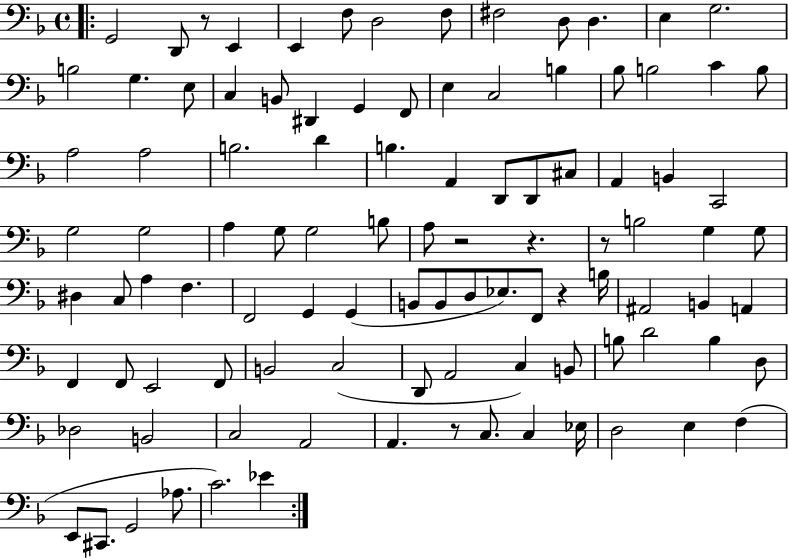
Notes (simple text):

G2/h D2/e R/e E2/q E2/q F3/e D3/h F3/e F#3/h D3/e D3/q. E3/q G3/h. B3/h G3/q. E3/e C3/q B2/e D#2/q G2/q F2/e E3/q C3/h B3/q Bb3/e B3/h C4/q B3/e A3/h A3/h B3/h. D4/q B3/q. A2/q D2/e D2/e C#3/e A2/q B2/q C2/h G3/h G3/h A3/q G3/e G3/h B3/e A3/e R/h R/q. R/e B3/h G3/q G3/e D#3/q C3/e A3/q F3/q. F2/h G2/q G2/q B2/e B2/e D3/e Eb3/e. F2/e R/q B3/s A#2/h B2/q A2/q F2/q F2/e E2/h F2/e B2/h C3/h D2/e A2/h C3/q B2/e B3/e D4/h B3/q D3/e Db3/h B2/h C3/h A2/h A2/q. R/e C3/e. C3/q Eb3/s D3/h E3/q F3/q E2/e C#2/e. G2/h Ab3/e. C4/h. Eb4/q